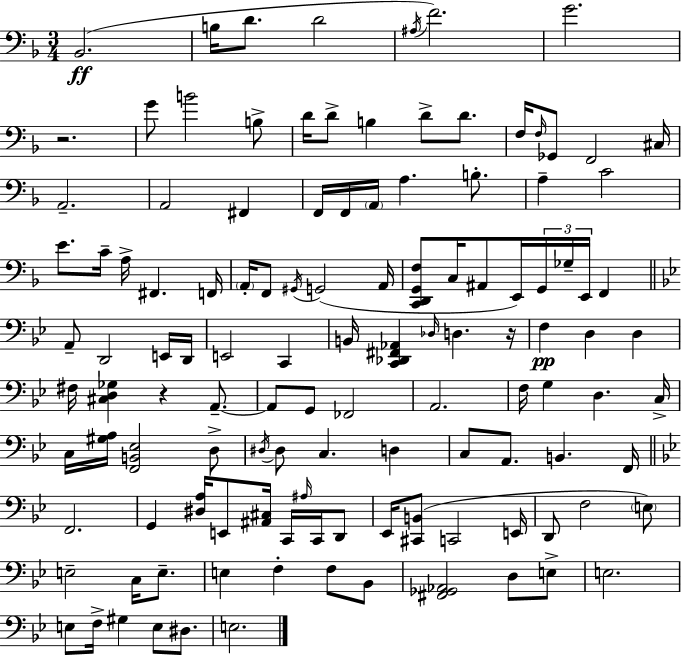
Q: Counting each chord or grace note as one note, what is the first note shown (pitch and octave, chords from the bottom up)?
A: Bb2